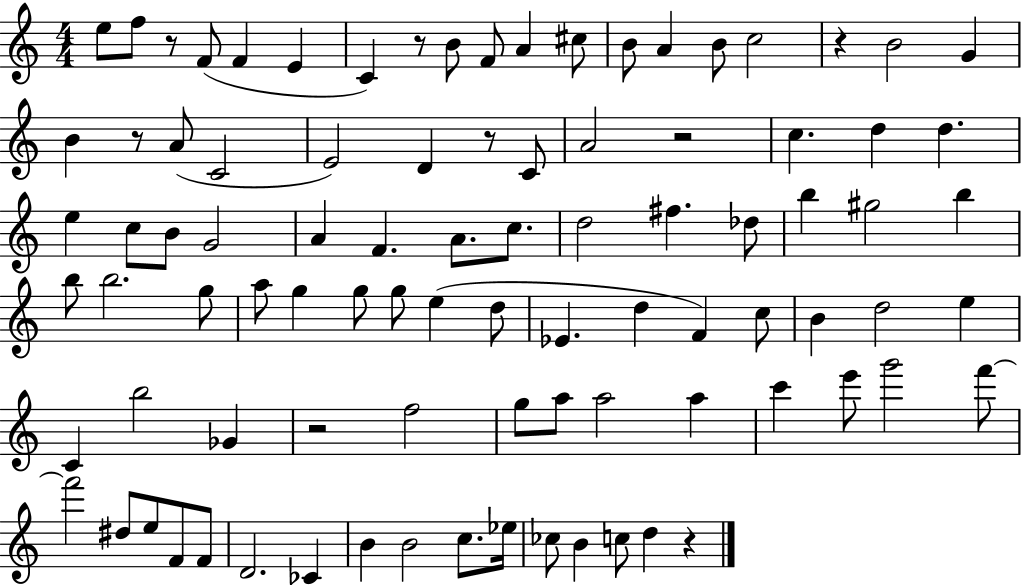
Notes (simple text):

E5/e F5/e R/e F4/e F4/q E4/q C4/q R/e B4/e F4/e A4/q C#5/e B4/e A4/q B4/e C5/h R/q B4/h G4/q B4/q R/e A4/e C4/h E4/h D4/q R/e C4/e A4/h R/h C5/q. D5/q D5/q. E5/q C5/e B4/e G4/h A4/q F4/q. A4/e. C5/e. D5/h F#5/q. Db5/e B5/q G#5/h B5/q B5/e B5/h. G5/e A5/e G5/q G5/e G5/e E5/q D5/e Eb4/q. D5/q F4/q C5/e B4/q D5/h E5/q C4/q B5/h Gb4/q R/h F5/h G5/e A5/e A5/h A5/q C6/q E6/e G6/h F6/e F6/h D#5/e E5/e F4/e F4/e D4/h. Cb4/q B4/q B4/h C5/e. Eb5/s Cb5/e B4/q C5/e D5/q R/q